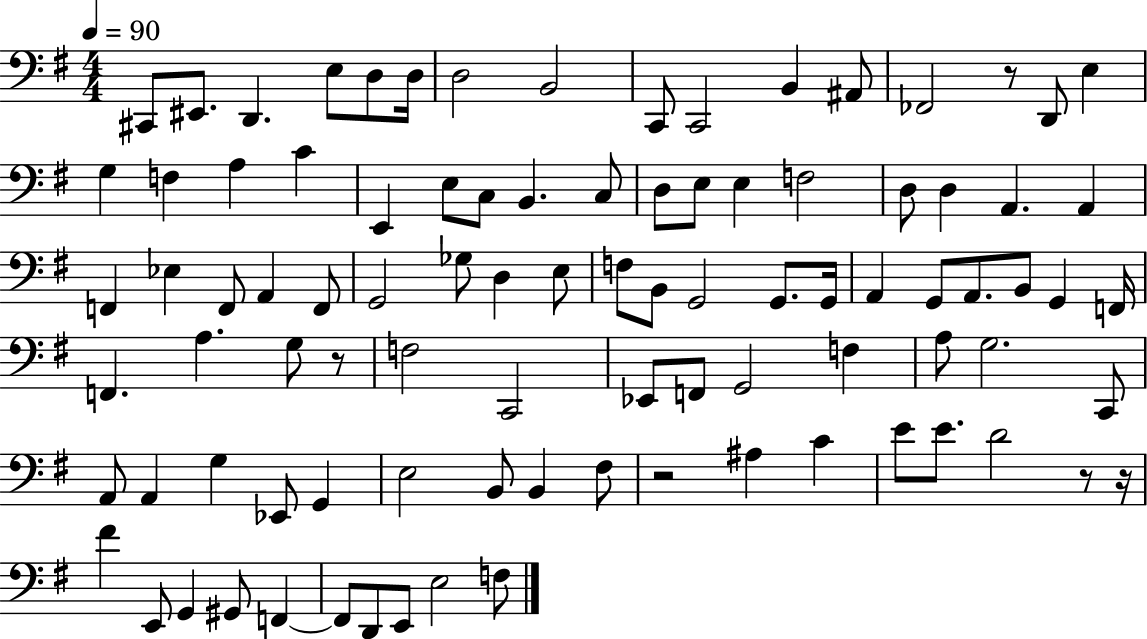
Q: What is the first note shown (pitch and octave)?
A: C#2